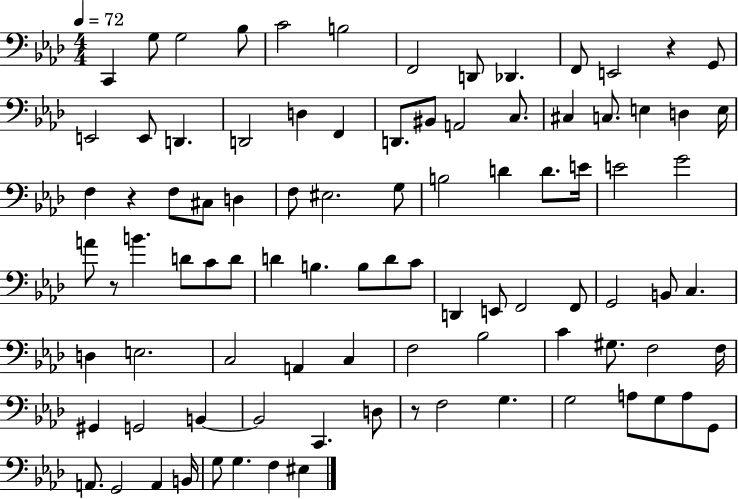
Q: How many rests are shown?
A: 4